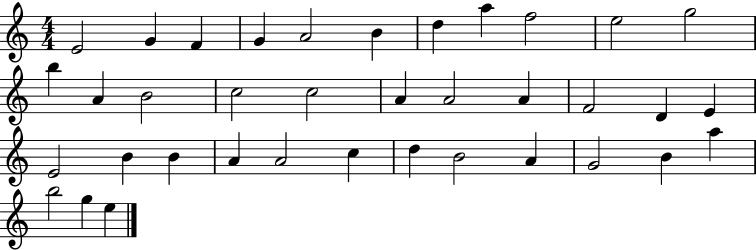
X:1
T:
M:4/4
L:1/8
K:C
E4 G2 F2 | G2 A4 B2 | d2 a2 f4 | e4 g4 |
b2 A2 B4 | c4 c4 | A2 A4 A2 | F4 D2 E2 |
E4 B2 B2 | A2 A4 c2 | d2 B4 A2 | G4 B2 a2 |
b4 g2 e2 |]